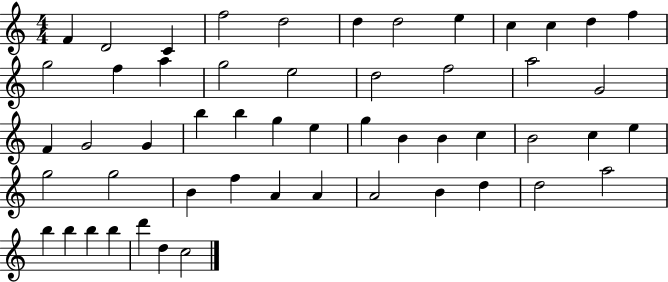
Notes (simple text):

F4/q D4/h C4/q F5/h D5/h D5/q D5/h E5/q C5/q C5/q D5/q F5/q G5/h F5/q A5/q G5/h E5/h D5/h F5/h A5/h G4/h F4/q G4/h G4/q B5/q B5/q G5/q E5/q G5/q B4/q B4/q C5/q B4/h C5/q E5/q G5/h G5/h B4/q F5/q A4/q A4/q A4/h B4/q D5/q D5/h A5/h B5/q B5/q B5/q B5/q D6/q D5/q C5/h